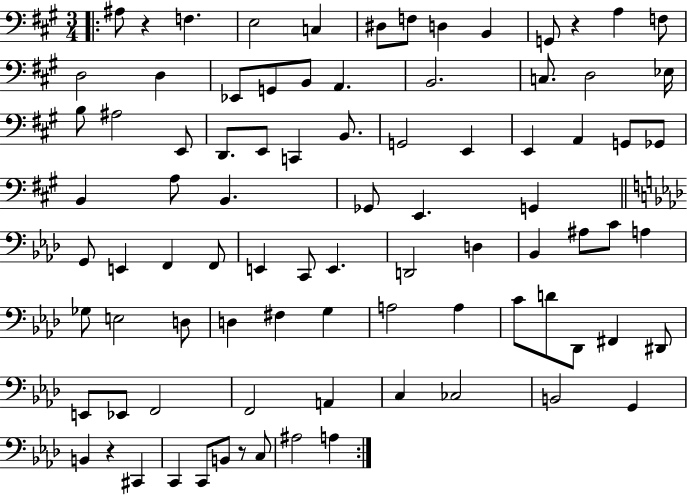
A#3/e R/q F3/q. E3/h C3/q D#3/e F3/e D3/q B2/q G2/e R/q A3/q F3/e D3/h D3/q Eb2/e G2/e B2/e A2/q. B2/h. C3/e. D3/h Eb3/s B3/e A#3/h E2/e D2/e. E2/e C2/q B2/e. G2/h E2/q E2/q A2/q G2/e Gb2/e B2/q A3/e B2/q. Gb2/e E2/q. G2/q G2/e E2/q F2/q F2/e E2/q C2/e E2/q. D2/h D3/q Bb2/q A#3/e C4/e A3/q Gb3/e E3/h D3/e D3/q F#3/q G3/q A3/h A3/q C4/e D4/e Db2/e F#2/q D#2/e E2/e Eb2/e F2/h F2/h A2/q C3/q Cb3/h B2/h G2/q B2/q R/q C#2/q C2/q C2/e B2/e R/e C3/e A#3/h A3/q